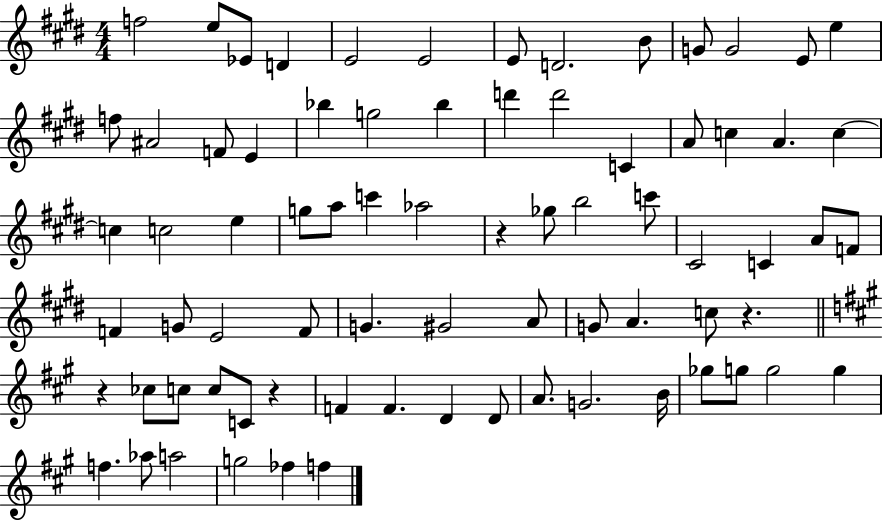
{
  \clef treble
  \numericTimeSignature
  \time 4/4
  \key e \major
  f''2 e''8 ees'8 d'4 | e'2 e'2 | e'8 d'2. b'8 | g'8 g'2 e'8 e''4 | \break f''8 ais'2 f'8 e'4 | bes''4 g''2 bes''4 | d'''4 d'''2 c'4 | a'8 c''4 a'4. c''4~ | \break c''4 c''2 e''4 | g''8 a''8 c'''4 aes''2 | r4 ges''8 b''2 c'''8 | cis'2 c'4 a'8 f'8 | \break f'4 g'8 e'2 f'8 | g'4. gis'2 a'8 | g'8 a'4. c''8 r4. | \bar "||" \break \key a \major r4 ces''8 c''8 c''8 c'8 r4 | f'4 f'4. d'4 d'8 | a'8. g'2. b'16 | ges''8 g''8 g''2 g''4 | \break f''4. aes''8 a''2 | g''2 fes''4 f''4 | \bar "|."
}